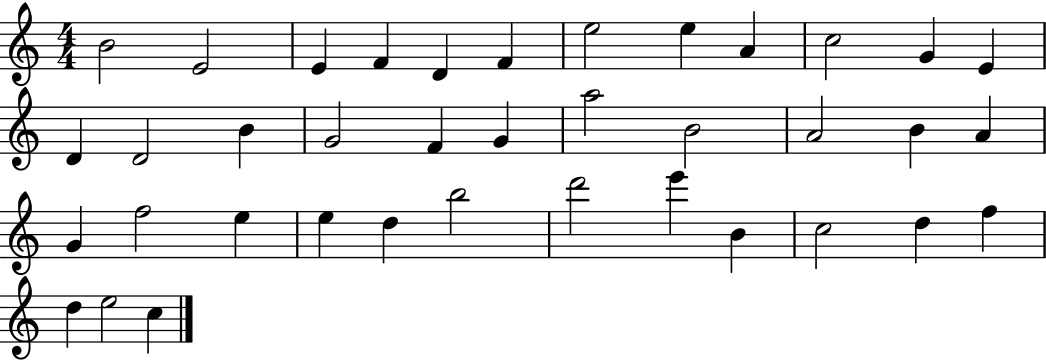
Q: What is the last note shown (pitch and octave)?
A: C5